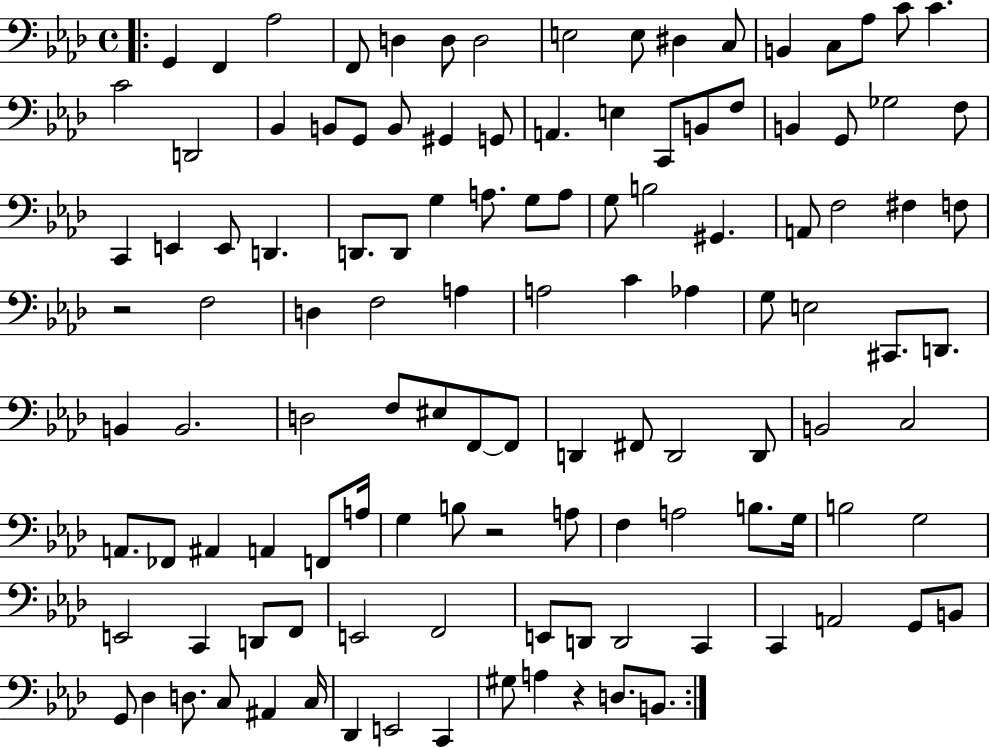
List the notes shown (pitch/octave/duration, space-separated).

G2/q F2/q Ab3/h F2/e D3/q D3/e D3/h E3/h E3/e D#3/q C3/e B2/q C3/e Ab3/e C4/e C4/q. C4/h D2/h Bb2/q B2/e G2/e B2/e G#2/q G2/e A2/q. E3/q C2/e B2/e F3/e B2/q G2/e Gb3/h F3/e C2/q E2/q E2/e D2/q. D2/e. D2/e G3/q A3/e. G3/e A3/e G3/e B3/h G#2/q. A2/e F3/h F#3/q F3/e R/h F3/h D3/q F3/h A3/q A3/h C4/q Ab3/q G3/e E3/h C#2/e. D2/e. B2/q B2/h. D3/h F3/e E#3/e F2/e F2/e D2/q F#2/e D2/h D2/e B2/h C3/h A2/e. Fb2/e A#2/q A2/q F2/e A3/s G3/q B3/e R/h A3/e F3/q A3/h B3/e. G3/s B3/h G3/h E2/h C2/q D2/e F2/e E2/h F2/h E2/e D2/e D2/h C2/q C2/q A2/h G2/e B2/e G2/e Db3/q D3/e. C3/e A#2/q C3/s Db2/q E2/h C2/q G#3/e A3/q R/q D3/e. B2/e.